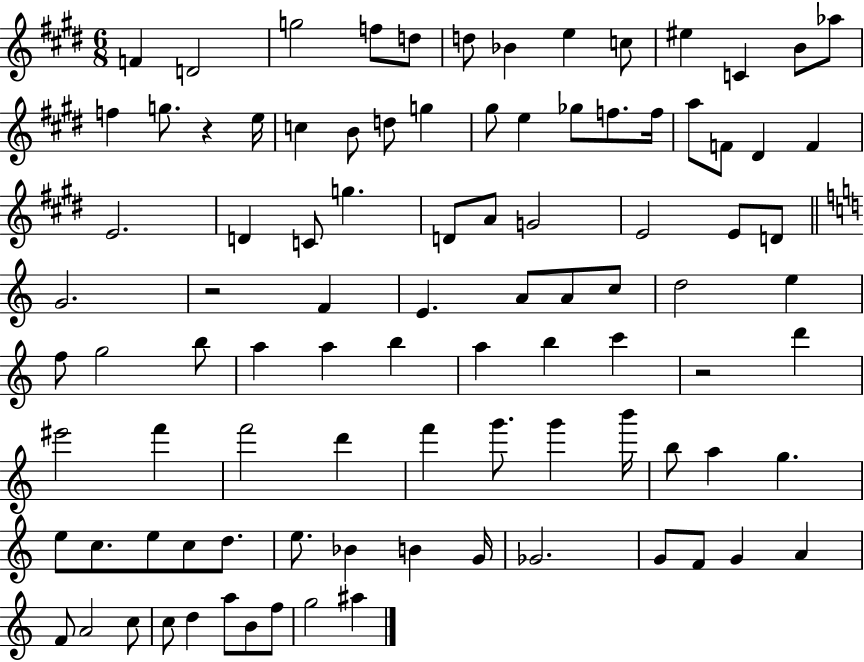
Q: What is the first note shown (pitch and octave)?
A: F4